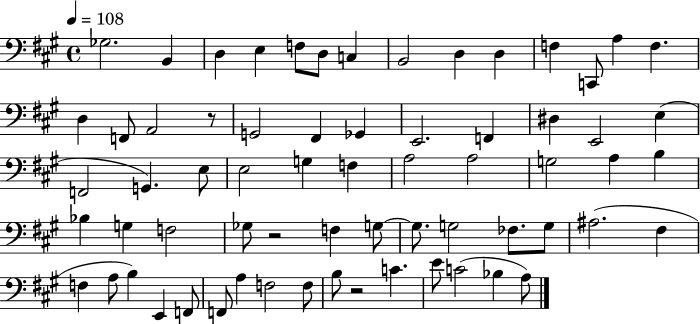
X:1
T:
M:C
L:1/8
Q:1/4=108
K:A clef=bass
_G,6 B,,2 | D,2 E,2 =F, D, =C,2 | B,,4 D,2 D,2 | =F,2 =C,, A,2 =F,3 |
D,2 =F,, A,,4 z | =G,,4 F,,2 _G,,2 | E,,6 =F,,2 | ^D,2 E,,4 (E,2 |
=F,,4 =G,,3) E, | E,4 =G,2 =F,2 | A,4 A,4 | =G,4 A,2 B,2 |
_B,2 =G,2 =F,4 | _G, z4 =F,2 =G,- | =G,3/2 =G,4 _F,3/2 =G, | (^A,6 F,2 |
=F,2 A, B,2) E,,2 =F,, | =F,, A,2 =F,4 =F, | B, z4 =C3 | E (=C4 _B,2 A,) |]